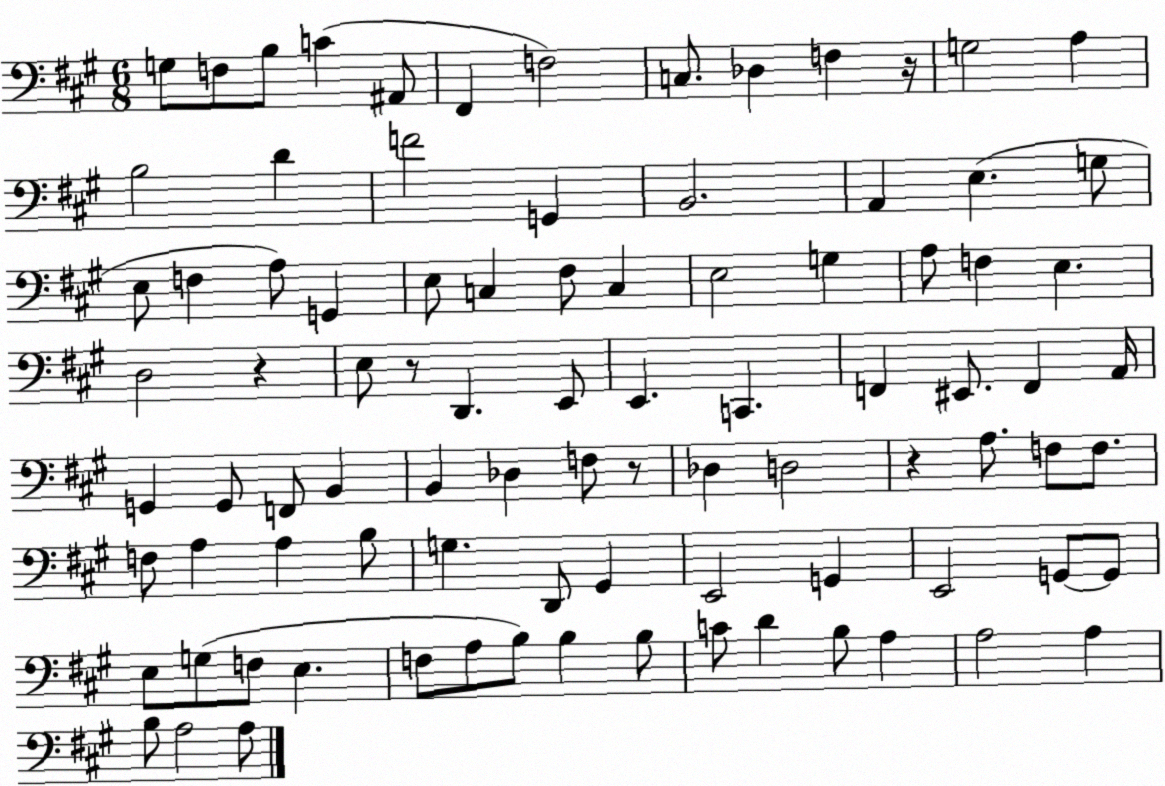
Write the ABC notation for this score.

X:1
T:
M:6/8
L:1/8
K:A clef=bass
=G, =F, B, (=C2 ^A,, | F,,2 =F,4) | =C,3/2 _D,2 =F,2 z/2 | =G,4 A,2 |
B,4 D2 | =F4 =G,,2 | B,,6 | A,,2 (E,3 =G, |
E, =F,2 A,) =G,,2 | E, =C,2 F, =C,2 | E,4 =G,2 | A, =F,2 E,3 |
D,4 z2 | E, z D,,3 E,, | E,,3 =C,,3 | =F,,2 ^E,,3/2 =F,,2 A,,/2 |
=G,,2 =G,, =F,, B,,2 | B,,2 _D,2 =F, z | _D,2 =D,4 | z2 A,3/2 =F, =F,3/2 |
=F, A,2 A,2 B, | =G,3 D,, ^G,,2 | E,,4 =G,,2 | E,,4 =G,,- =G,, |
E, (=G, =F, E,3 | =F, A, B,) B,2 B, | =C D2 B, A,2 | A,4 A,2 |
B, A,4 A, |]